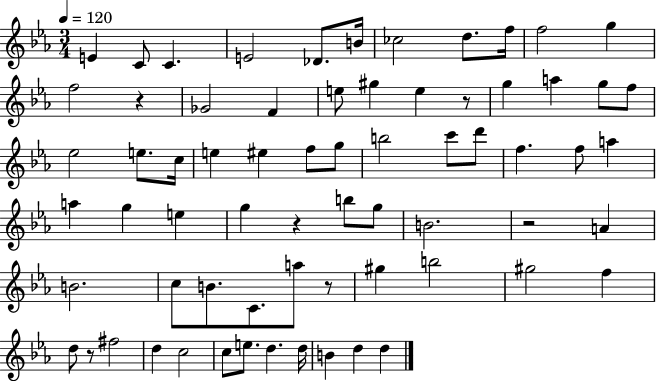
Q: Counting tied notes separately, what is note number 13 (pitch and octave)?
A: Gb4